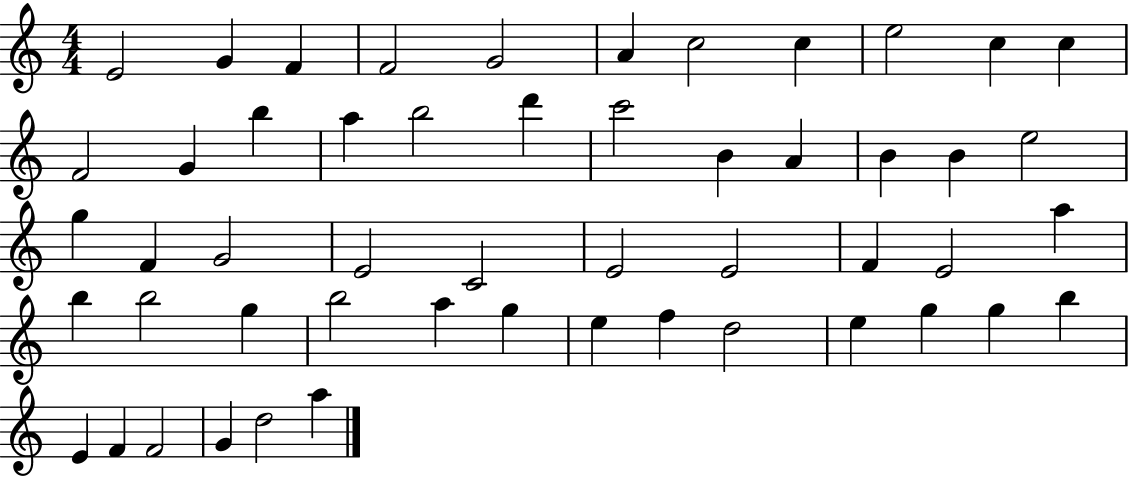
X:1
T:
M:4/4
L:1/8
K:C
E4 G2 F2 | F4 G4 | A2 c4 c2 | e4 c2 c2 |
F4 G2 b2 | a2 b4 d'2 | c'4 B2 A2 | B2 B2 e4 |
g2 F2 G4 | E4 C4 | E4 E4 | F2 E4 a2 |
b2 b4 g2 | b4 a2 g2 | e2 f2 d4 | e2 g2 g2 b2 |
E2 F2 F4 | G2 d4 a2 |]